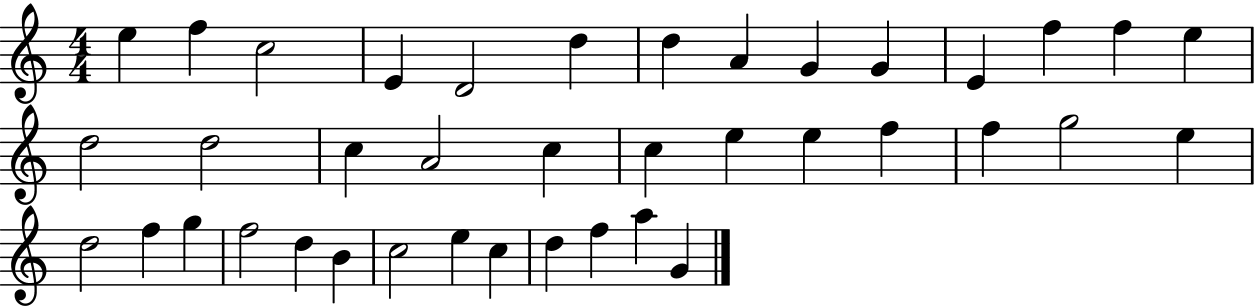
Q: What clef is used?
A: treble